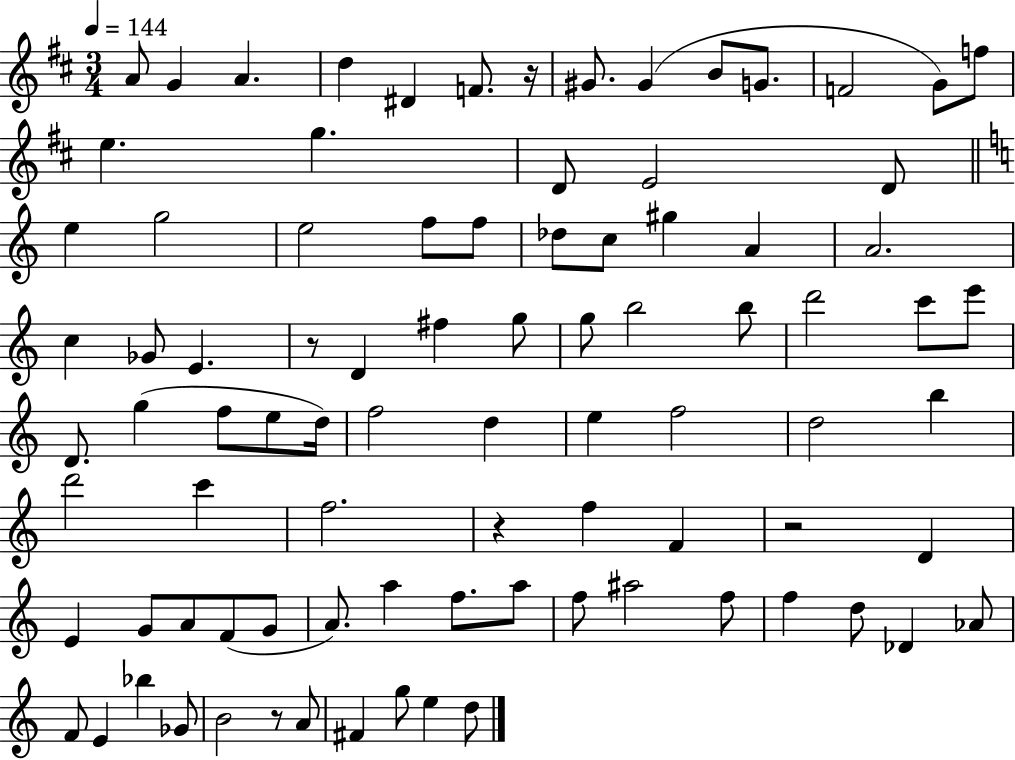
X:1
T:
M:3/4
L:1/8
Q:1/4=144
K:D
A G2 A3 | d2 ^D2 =F3/2 z/2 | ^G3/2 (^G2 B =G3/2 | =F4 G) =f |
e3 g3 | D E4 D ||
K:C
e2 g4 | e4 f f | _d c ^g2 A2 | A6 |
c2 _G E3 | z D2 ^f2 g | g b4 b | d'4 c' e' |
D3/2 (g2 f e d/2) | f4 d2 | e2 f4 | d4 b2 |
d'4 c'2 | f6 | z2 f2 F2 | z4 D2 |
E2 G A (F G | A3/2) a2 f3/2 a | f ^a4 f | f2 d _D2 _A |
F E2 _b2 _G | B4 z A | ^F2 g e2 d |]